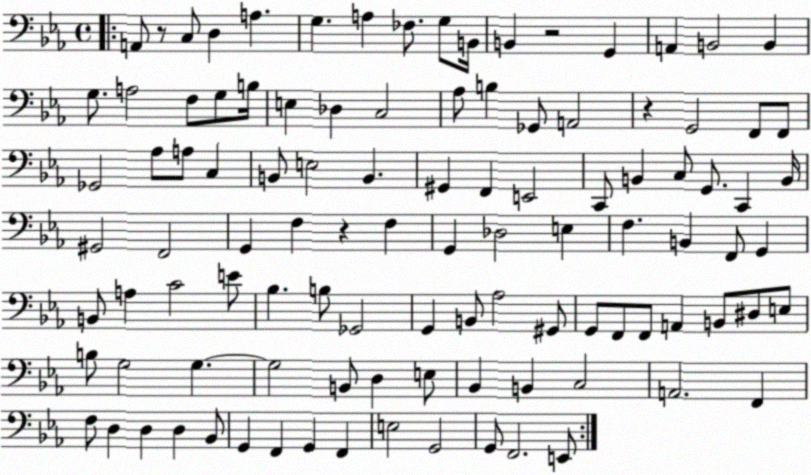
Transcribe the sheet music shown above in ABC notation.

X:1
T:
M:C
L:1/8
K:Eb clef=bass
|: =A,, z C, D,2 =A,3 | G,3 =A,2 _F,3/2 G, =B,,/2 | =B,,2 z4 G,,2 | =A,,2 =B,,4 =B,,2 |
G,3/2 =A,4 F, G, =B,/2 | =E,2 _D,2 C,4 | A, =B,2 _G,, =A,,4 | z2 G,,4 F,, F,, |
_G,,4 A, =A, C,2 | =B,, =E,4 =B,,3 | ^G,,2 F,,2 =E,,4 | C,, =B,,2 C, G,,3/2 C,,2 =B,,/2 |
^G,,4 F,,4 | G,,2 F,2 z2 F,2 | G,,2 _D,4 =E,2 | F,3 =B,,2 F,, G,,2 |
=B,, =A,2 C4 =E | B,3 =B, _G,,4 | G,,2 =B,, A,4 ^G,, | G,, F,, F,, =A,,2 =B,, ^D, =E, |
=B, G,4 G,3- | G,4 =B,, D,2 =E, | B,,2 =B,,2 C,4 | =A,,6 F,,2 |
F, D,2 D,2 D,2 B,, | G,,2 F,,2 G,,2 F,,2 | =E,4 G,,4 | G,, F,,6 =E,, :|